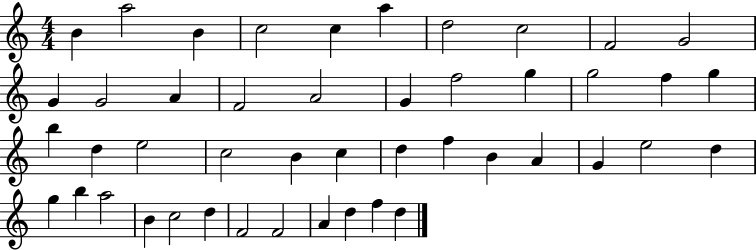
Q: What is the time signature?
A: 4/4